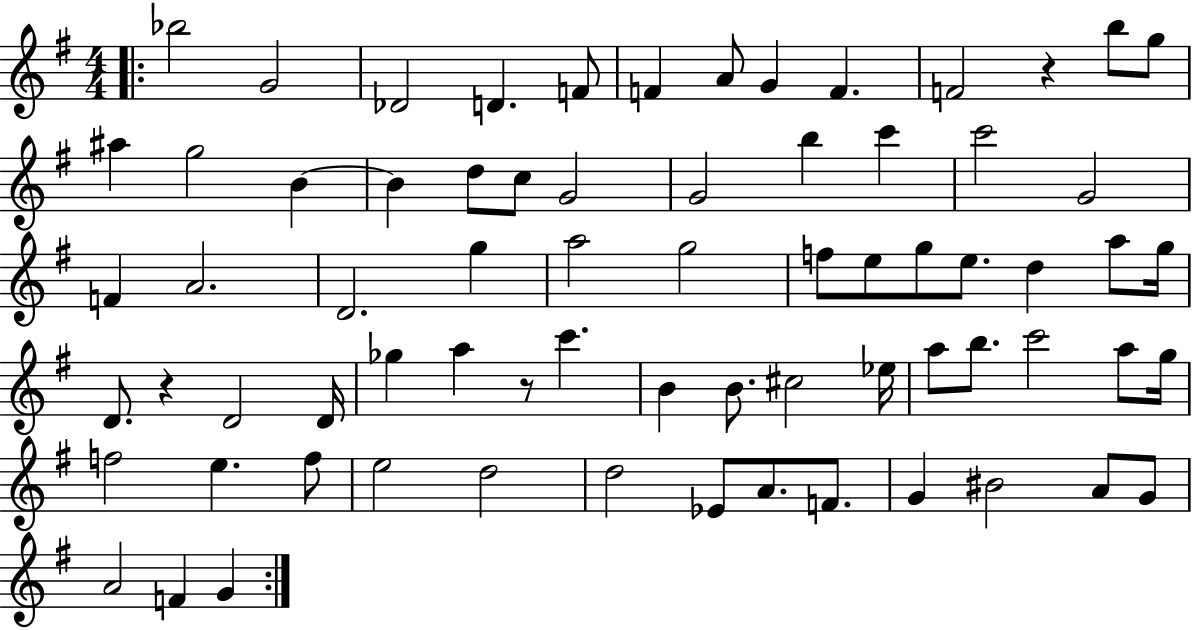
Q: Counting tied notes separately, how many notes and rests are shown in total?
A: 71